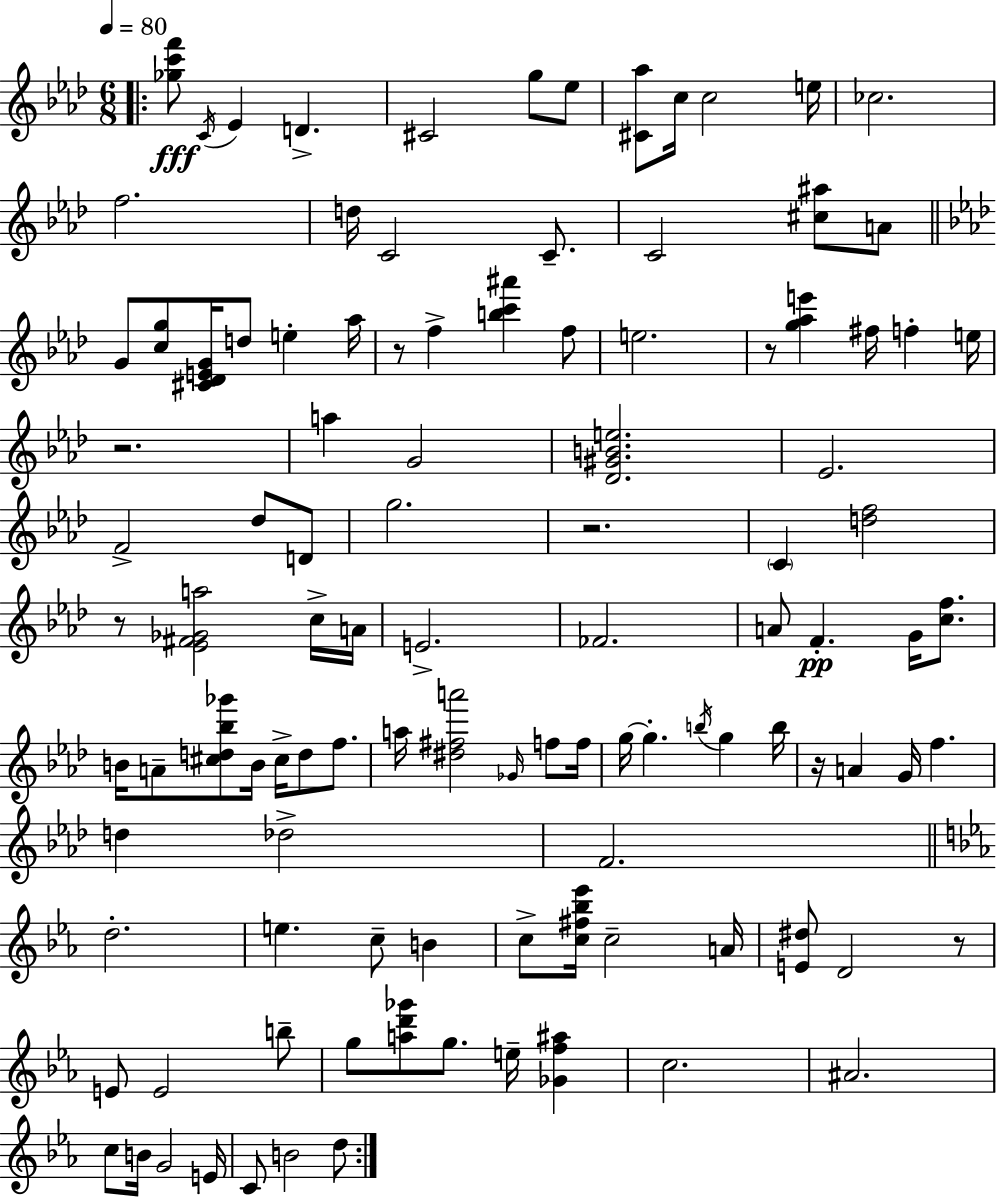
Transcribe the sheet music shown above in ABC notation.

X:1
T:
M:6/8
L:1/8
Q:1/4=80
K:Ab
|: !fff![_gc'f'] {/C/2} E2 !accent!=D3 | ^C4 g e | [^Ca] =c/2 =c4 =e/2 | _c6 |
f6 | =d/2 C4 !tenuto!C3/2 | C4 [^c^a] =A ||
K:Ab
G [cg] [^CD=EG]/2 =d .=e2 a/2 | z !accent!f2 [=bc'^a']2 f | =e6 | z [ga=e']2 ^f/2 .=f2 =e/2 |
z6 | =a2 G4 | [D^G=B=e]6 | E6 |
!accent!F4 d =D | g6 | z6 | C2 [=df]4 |
z [E^F_G=a]4 !accent!c/2 =A/2 | !accent!=E6 | _F6 | =A !pp!.F3 G/2 [cf]3/2 |
=B/2 !tenuto!=A [^c=d_b_g'] =B/2 !accent!^c/2 =d f3/2 | =a/2 [^d^f=a']4 {_G/2} =f =f/2 | g/2- .g3 {/=b/2} g2 =b/2 | z/2 =A2 G/2 f3 |
=d2 !accent!_d4 | F6 ||
K:Eb
.d6 | =e3 !tenuto!c =B2 | !accent!c [c^fbe']/2 !tenuto!c4 =A/2 | [=E^d] =D4 z |
=E =E4 !tenuto!=b | g [=ad'_g'] =g3/2 !tenuto!=e/2 [_Gf^a]2 | c6 | ^A6 |
c =B/2 G4 =E/2 | C =B4 d :|